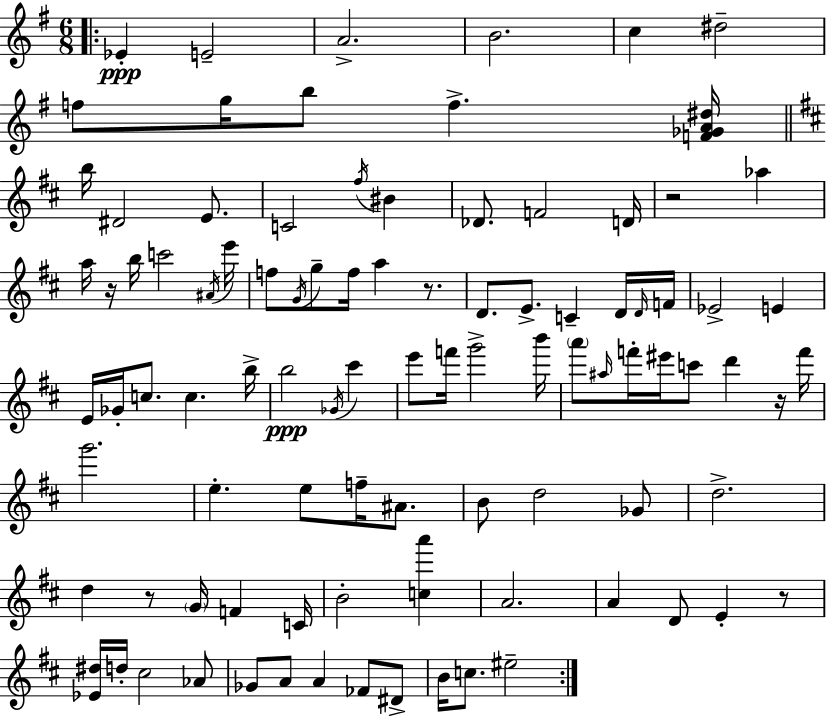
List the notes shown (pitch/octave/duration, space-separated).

Eb4/q E4/h A4/h. B4/h. C5/q D#5/h F5/e G5/s B5/e F5/q. [F4,Gb4,A4,D#5]/s B5/s D#4/h E4/e. C4/h {F#5/s} B#4/q Db4/e. F4/h D4/s R/h Ab5/q A5/s R/s B5/s C6/h {A#4/s} E6/s F5/e {G4/s} G5/e F5/s A5/q R/e. D4/e. E4/e. C4/q D4/s {D4/s} F4/s Eb4/h E4/q E4/s Gb4/s C5/e. C5/q. B5/s B5/h {Gb4/s} C#6/q E6/e F6/s G6/h B6/s A6/e {A#5/s} F6/s E#6/s C6/e D6/q R/s F6/s G6/h. E5/q. E5/e F5/s A#4/e. B4/e D5/h Gb4/e D5/h. D5/q R/e G4/s F4/q C4/s B4/h [C5,A6]/q A4/h. A4/q D4/e E4/q R/e [Eb4,D#5]/s D5/s C#5/h Ab4/e Gb4/e A4/e A4/q Fb4/e D#4/e B4/s C5/e. E#5/h